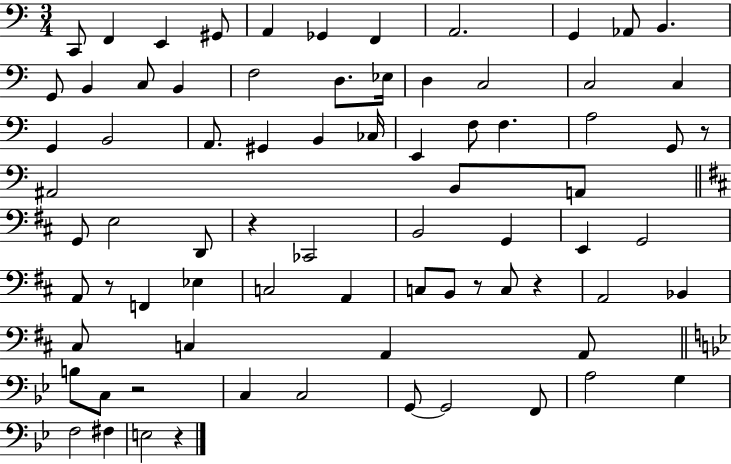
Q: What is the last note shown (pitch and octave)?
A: E3